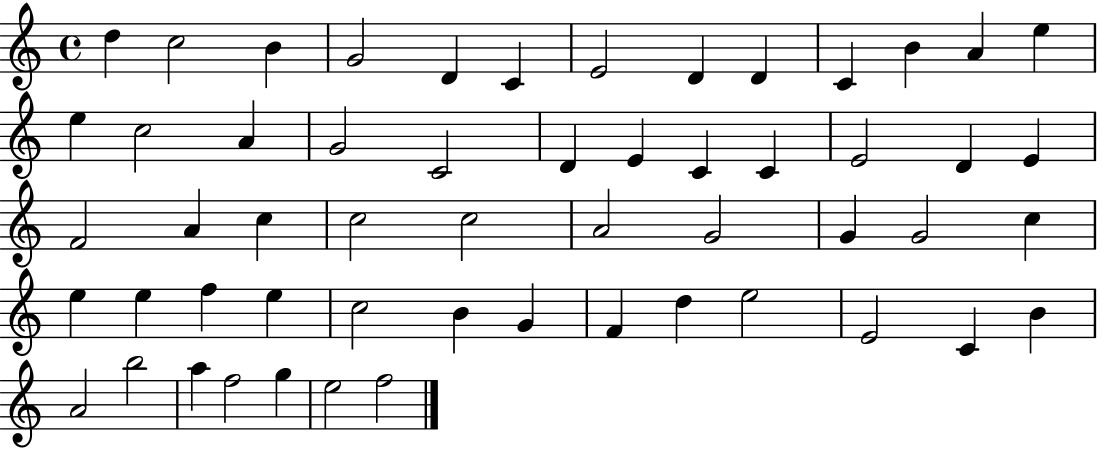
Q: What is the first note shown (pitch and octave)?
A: D5